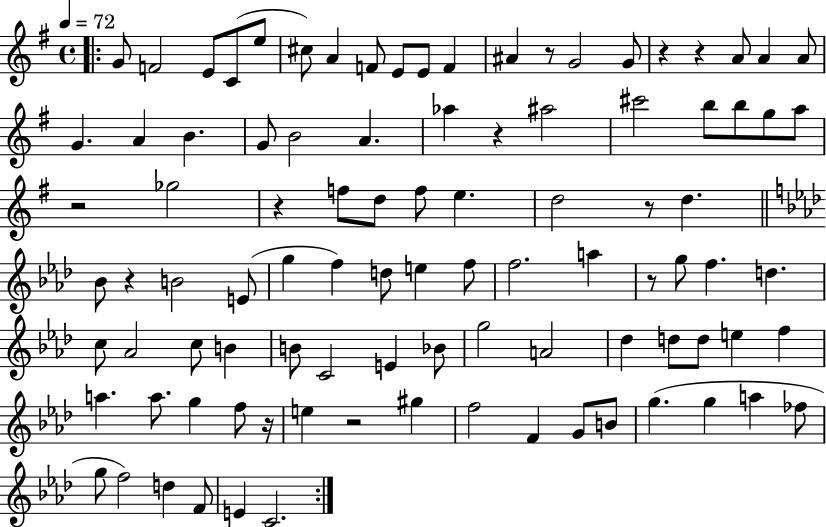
{
  \clef treble
  \time 4/4
  \defaultTimeSignature
  \key g \major
  \tempo 4 = 72
  \repeat volta 2 { \bar ".|:" g'8 f'2 e'8 c'8( e''8 | cis''8) a'4 f'8 e'8 e'8 f'4 | ais'4 r8 g'2 g'8 | r4 r4 a'8 a'4 a'8 | \break g'4. a'4 b'4. | g'8 b'2 a'4. | aes''4 r4 ais''2 | cis'''2 b''8 b''8 g''8 a''8 | \break r2 ges''2 | r4 f''8 d''8 f''8 e''4. | d''2 r8 d''4. | \bar "||" \break \key aes \major bes'8 r4 b'2 e'8( | g''4 f''4) d''8 e''4 f''8 | f''2. a''4 | r8 g''8 f''4. d''4. | \break c''8 aes'2 c''8 b'4 | b'8 c'2 e'4 bes'8 | g''2 a'2 | des''4 d''8 d''8 e''4 f''4 | \break a''4. a''8. g''4 f''8 r16 | e''4 r2 gis''4 | f''2 f'4 g'8 b'8 | g''4.( g''4 a''4 fes''8 | \break g''8 f''2) d''4 f'8 | e'4 c'2. | }
}